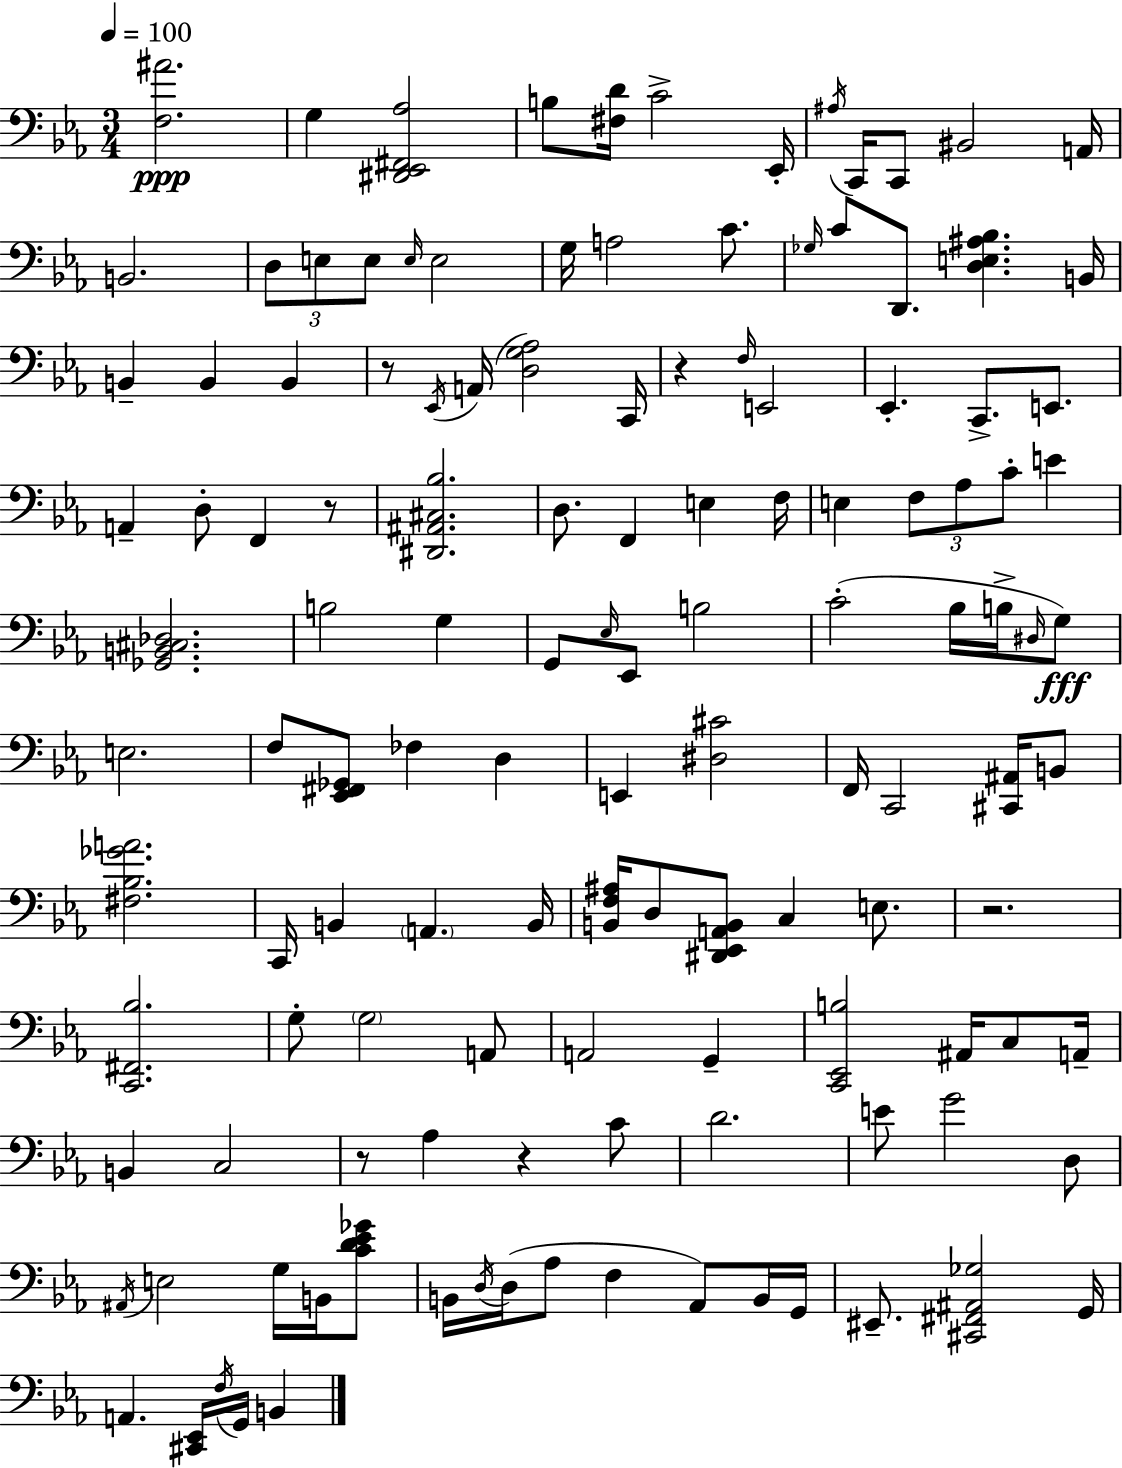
{
  \clef bass
  \numericTimeSignature
  \time 3/4
  \key c \minor
  \tempo 4 = 100
  <f ais'>2.\ppp | g4 <dis, ees, fis, aes>2 | b8 <fis d'>16 c'2-> ees,16-. | \acciaccatura { ais16 } c,16 c,8 bis,2 a,16 | \break b,2. | \tuplet 3/2 { d8 e8 e8 } \grace { e16 } e2 | g16 a2 c'8. | \grace { ges16 } c'8 d,8. <d e ais bes>4. b,16 | \break b,4-- b,4 b,4 | r8 \acciaccatura { ees,16 }( a,16 <d g aes>2) c,16 | r4 \grace { f16 } e,2 | ees,4.-. c,8.-> e,8. | \break a,4-- d8-. f,4 r8 | <dis, ais, cis bes>2. | d8. f,4 e4 f16 | e4 \tuplet 3/2 { f8 aes8 c'8-. } e'4 | \break <ges, b, cis des>2. | b2 g4 | g,8 \grace { ees16 } ees,8 b2 | c'2-.( bes16 b16-> \grace { dis16 }\fff g8) | \break e2. | f8 <ees, fis, ges,>8 fes4 d4 | e,4 <dis cis'>2 | f,16 c,2 <cis, ais,>16 b,8 | \break <fis bes ges' a'>2. | c,16 b,4 \parenthesize a,4. b,16 | <b, f ais>16 d8 <dis, ees, a, b,>8 c4 e8. | r2. | \break <c, fis, bes>2. | g8-. \parenthesize g2 a,8 | a,2 g,4-- | <c, ees, b>2 ais,16 c8 a,16-- | \break b,4 c2 | r8 aes4 r4 c'8 | d'2. | e'8 g'2 d8 | \break \acciaccatura { ais,16 } e2 g16 b,16 <c' d' ees' ges'>8 | b,16 \acciaccatura { d16 }( d16 aes8 f4 aes,8) b,16 g,16 | eis,8.-- <cis, fis, ais, ges>2 g,16 | a,4. <cis, ees,>16 \acciaccatura { f16 } g,16 b,4 | \break \bar "|."
}